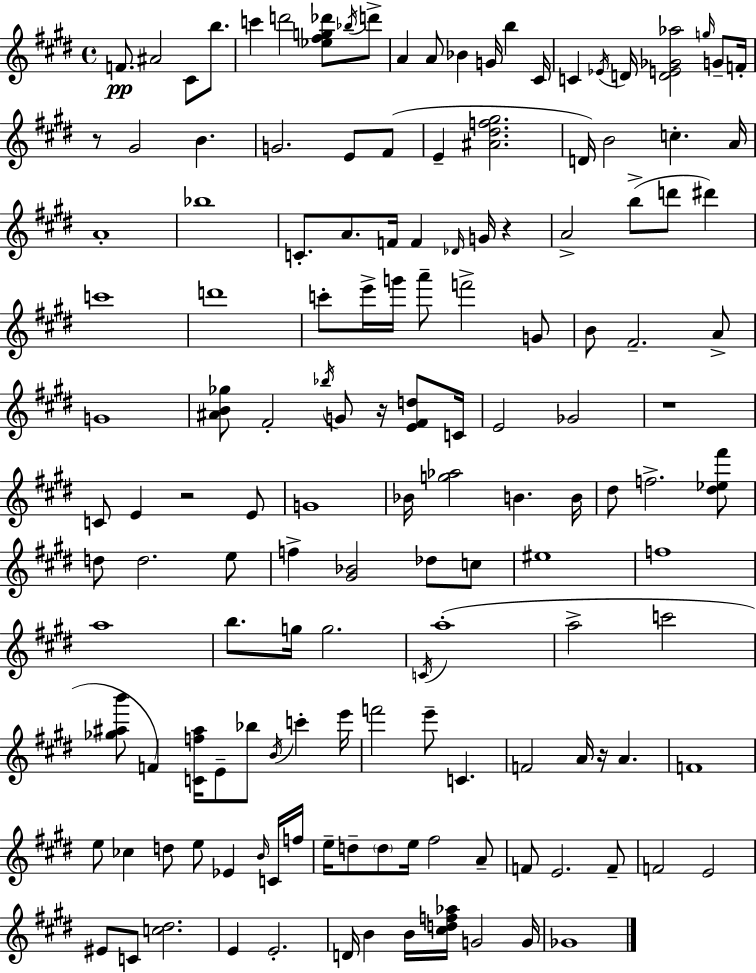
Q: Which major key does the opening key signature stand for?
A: E major